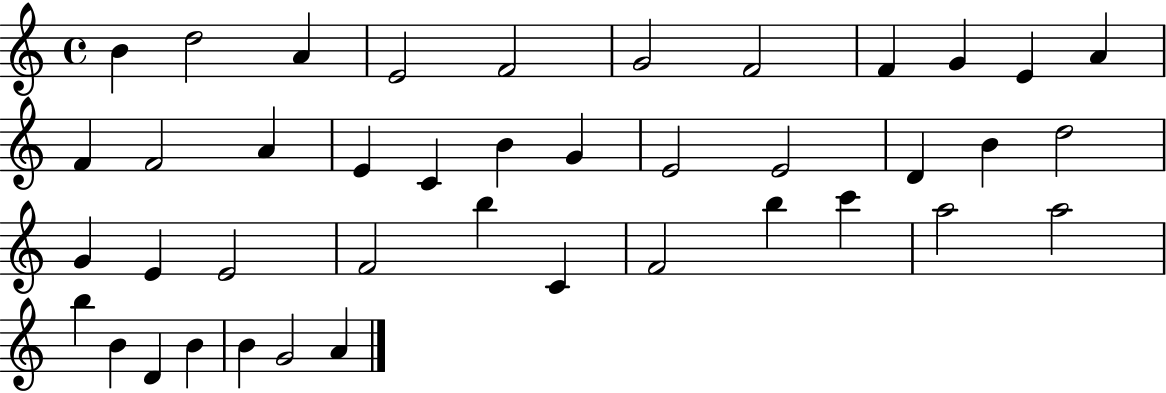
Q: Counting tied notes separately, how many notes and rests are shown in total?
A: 41